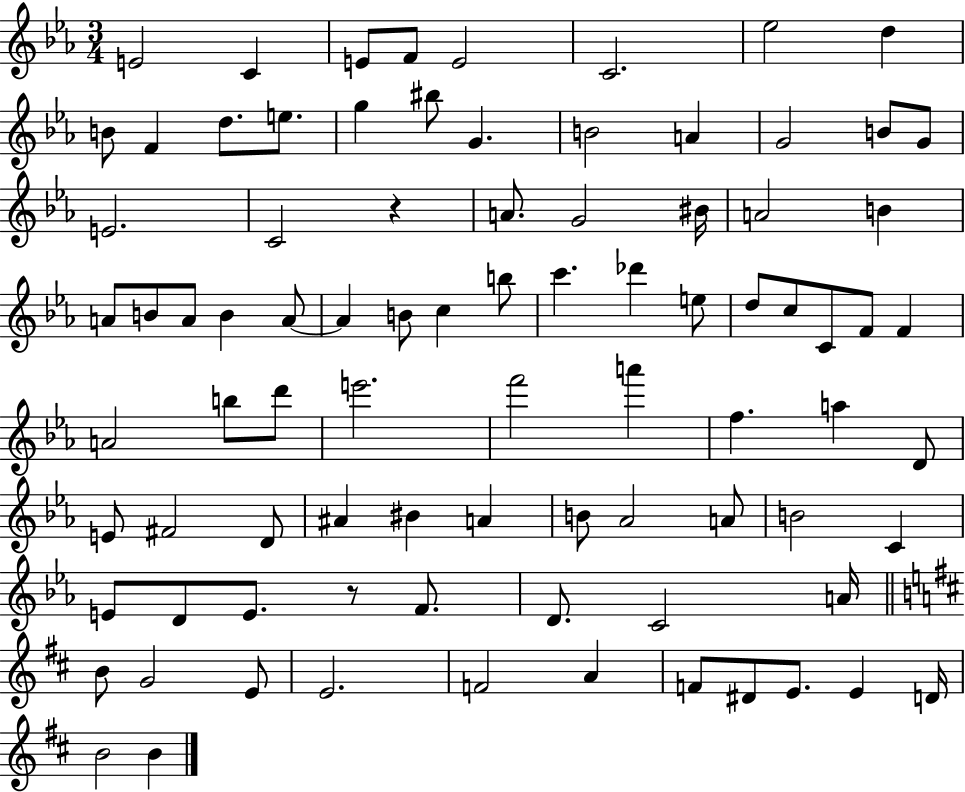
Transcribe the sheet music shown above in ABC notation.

X:1
T:
M:3/4
L:1/8
K:Eb
=E4 C2 | =E F =E4 | C6 | e4 d2 |
=B F2 d3/2 =e3/2 | g2 ^b G3 | =B4 =A2 | G4 =B G |
=E6 | C4 z2 | =A3/2 G4 ^B/2 | =A4 =B2 |
=A =B =A =B2 =A- | =A2 =B c2 =b | c'3 _d'2 =e | d c C F F2 |
=A4 =b d' | =e'6 | f'4 =a'2 | f3 =a2 D |
=E ^F4 D | ^A2 ^B2 =A2 | =B A4 =A | =B4 C2 |
=E D =E3/2 z F3/2 | D3/2 C4 =A/2 ||
K:Bm
B G4 E | E6 | =F4 A2 | =F ^D E3/2 E2 =D/2 |
B4 B2 |]